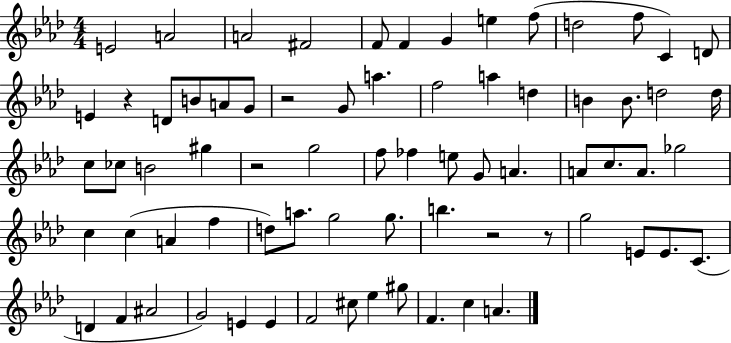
E4/h A4/h A4/h F#4/h F4/e F4/q G4/q E5/q F5/e D5/h F5/e C4/q D4/e E4/q R/q D4/e B4/e A4/e G4/e R/h G4/e A5/q. F5/h A5/q D5/q B4/q B4/e. D5/h D5/s C5/e Cb5/e B4/h G#5/q R/h G5/h F5/e Fb5/q E5/e G4/e A4/q. A4/e C5/e. A4/e. Gb5/h C5/q C5/q A4/q F5/q D5/e A5/e. G5/h G5/e. B5/q. R/h R/e G5/h E4/e E4/e. C4/e. D4/q F4/q A#4/h G4/h E4/q E4/q F4/h C#5/e Eb5/q G#5/e F4/q. C5/q A4/q.